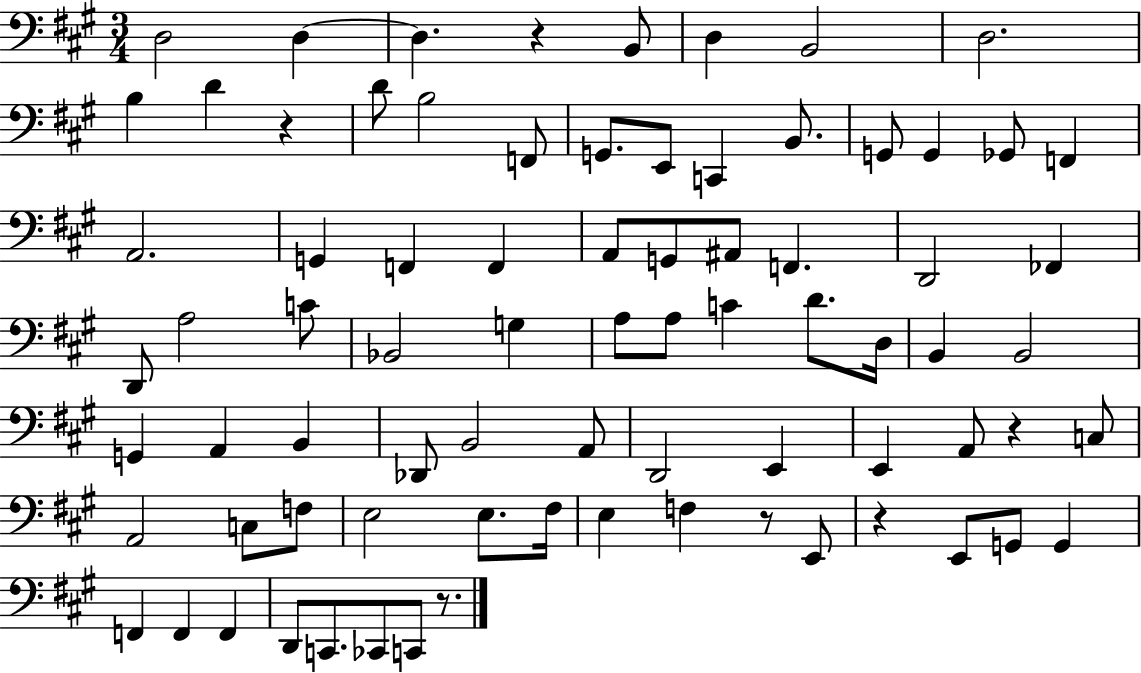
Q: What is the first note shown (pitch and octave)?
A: D3